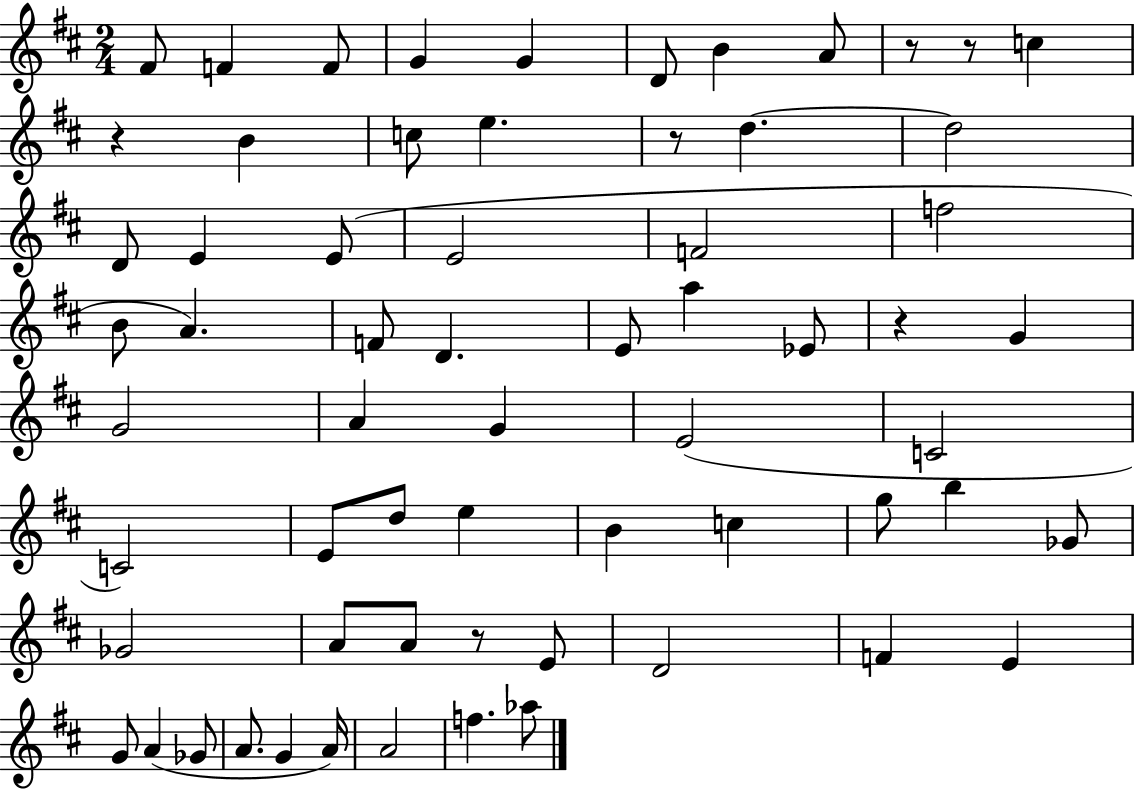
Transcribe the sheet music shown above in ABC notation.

X:1
T:
M:2/4
L:1/8
K:D
F =F2 =F | G2 G2 | D B2 A | z z =c2 |
z2 B2 | =c e3 | z d3- | d4 |
D E2 (E | E4 | =F4 | =f4 |
B A3) | =F D3 | E a2 _E | z2 G2 |
G4 | A2 G2 | (E4 | =C4 |
=C4) | E d e2 | B2 =c2 | g b2 _G |
_G4 | A A z E | D4 | =F2 E2 |
G (A2 _G | A3/2 G2 A/2) | A4 | =f3 _a |]